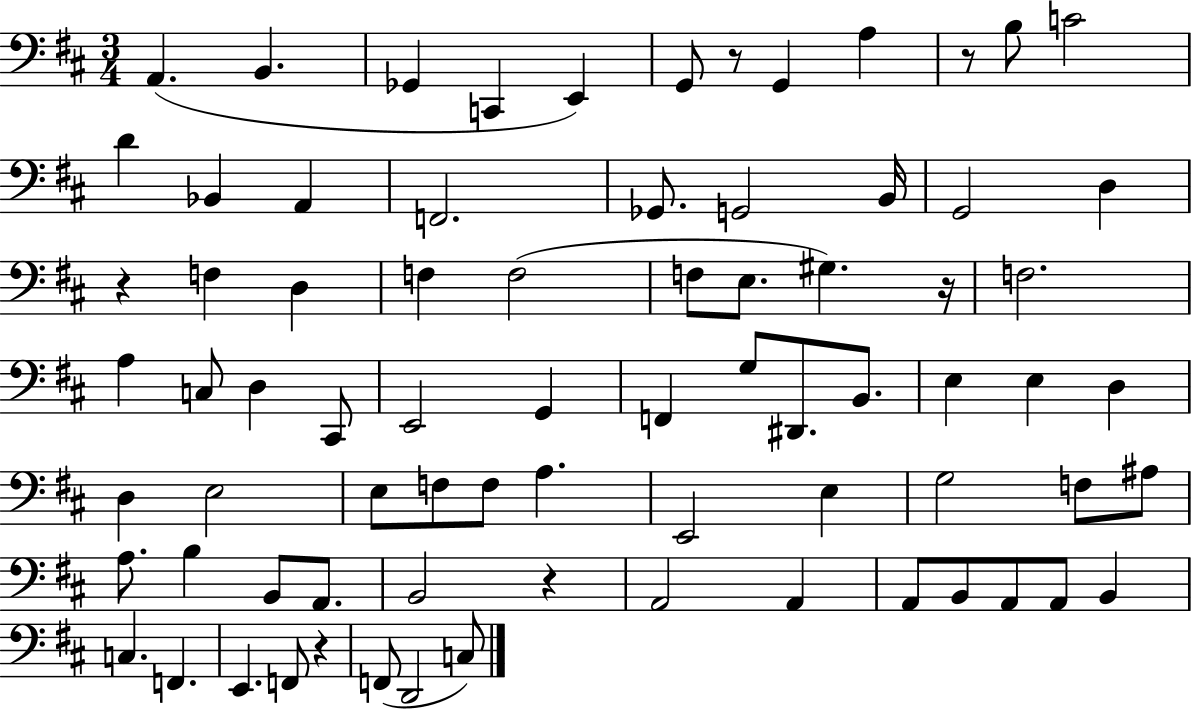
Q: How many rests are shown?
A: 6